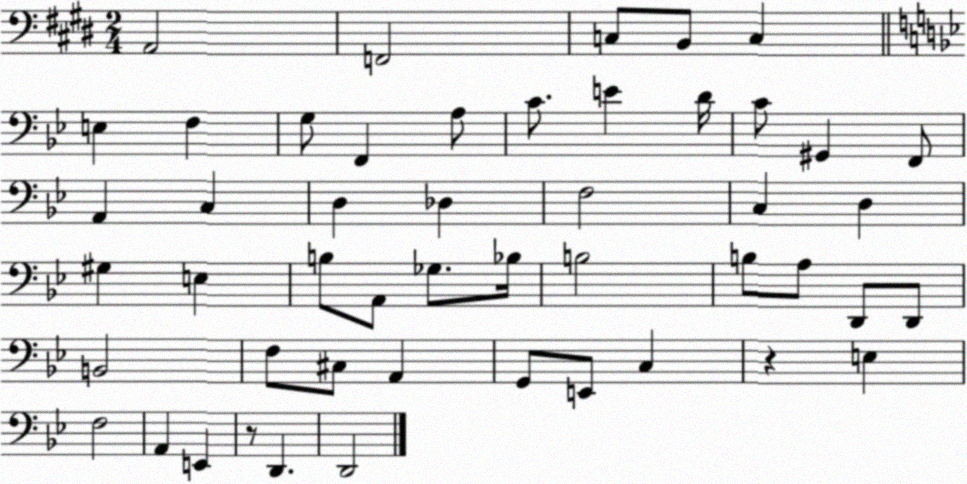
X:1
T:
M:2/4
L:1/8
K:E clef=bass
A,,4 | =F,,4 | =C, B,, =C,2 ||
K:Bb clef=bass
=E,2 F,2 | G, F,,2 A, | C3/2 =E2 D/2 | C ^G,,2 F,, |
A,,2 C,2 | D,2 _D,2 | F,4 | C,2 D,2 |
^G,2 =E,2 | =B, A,, _G,3/2 _B,/2 | =B,4 | =B, A, D,, D,, |
=B,,4 | F, ^C, A,,2 | G,, =E,, C,2 | z2 =E,2 |
F,4 | A,,2 =E,,2 | z D,,3 | D,,4 |]